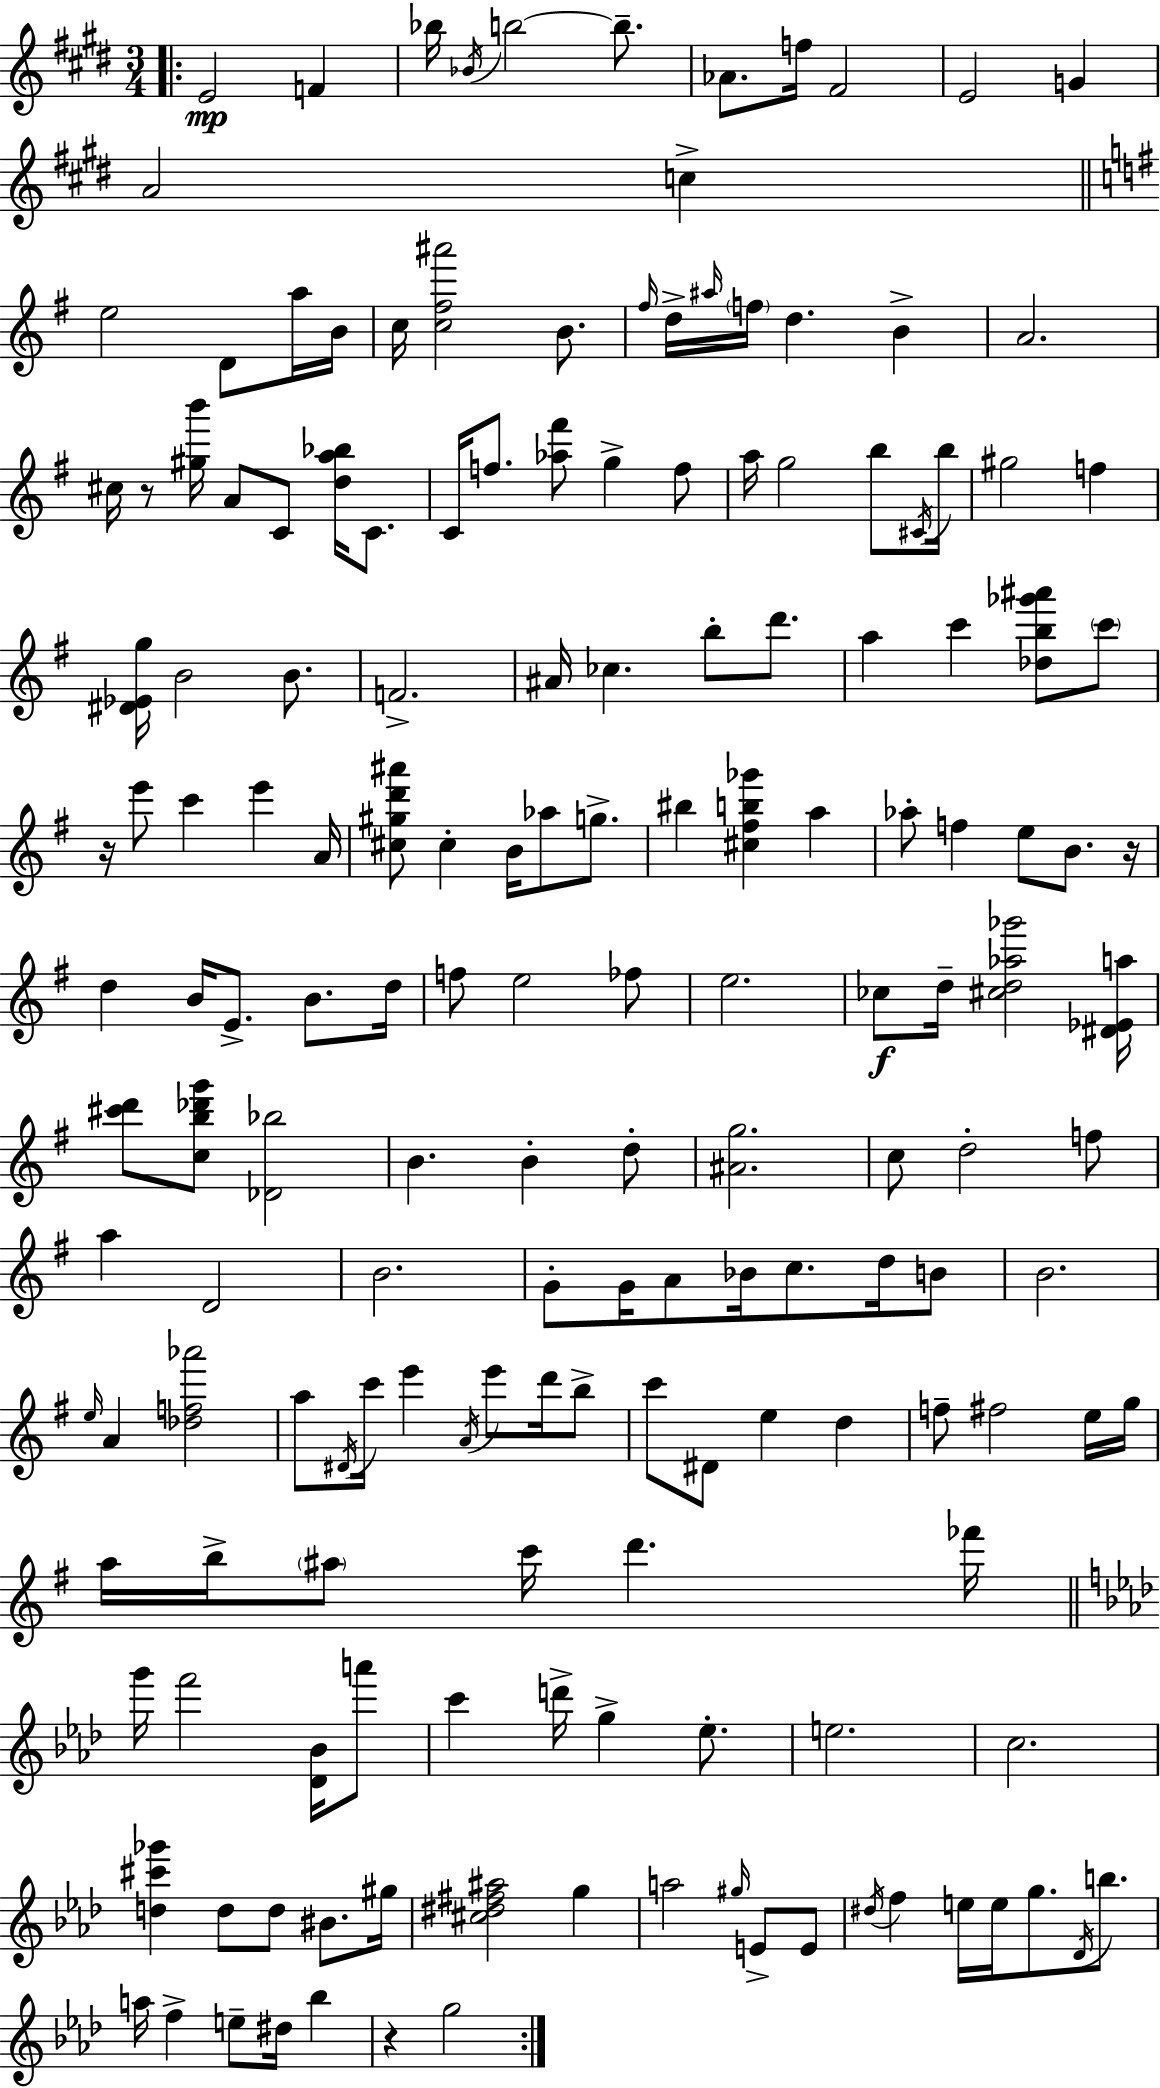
{
  \clef treble
  \numericTimeSignature
  \time 3/4
  \key e \major
  \repeat volta 2 { \bar ".|:" e'2\mp f'4 | bes''16 \acciaccatura { bes'16 } b''2~ b''8.-- | aes'8. f''16 fis'2 | e'2 g'4 | \break a'2 c''4-> | \bar "||" \break \key g \major e''2 d'8 a''16 b'16 | c''16 <c'' fis'' ais'''>2 b'8. | \grace { fis''16 } d''16-> \grace { ais''16 } \parenthesize f''16 d''4. b'4-> | a'2. | \break cis''16 r8 <gis'' b'''>16 a'8 c'8 <d'' a'' bes''>16 c'8. | c'16 f''8. <aes'' fis'''>8 g''4-> f''8 | a''16 g''2 b''8 \acciaccatura { cis'16 } b''16 | gis''2 f''4 | \break <dis' ees' g''>16 b'2 b'8. | f'2.-> | ais'16 ces''4. b''8-. d'''8. | a''4 c'''4 <des'' b'' ges''' ais'''>8 \parenthesize c'''8 | \break r16 e'''8 c'''4 e'''4 a'16 | <cis'' gis'' d''' ais'''>8 cis''4-. b'16 aes''8 g''8.-> | bis''4 <cis'' fis'' b'' ges'''>4 a''4 | aes''8-. f''4 e''8 b'8. r16 | \break d''4 b'16 e'8.-> b'8. d''16 | f''8 e''2 fes''8 | e''2. | ces''8\f d''16-- <cis'' d'' aes'' ges'''>2 <dis' ees' a''>16 | \break <cis''' d'''>8 <c'' b'' des''' g'''>8 <des' bes''>2 | b'4. b'4-. d''8-. | <ais' g''>2. | c''8 d''2-. f''8 | \break a''4 d'2 | b'2. | g'8-. g'16 a'8 bes'16 c''8. d''16 b'8 | b'2. | \break \grace { e''16 } a'4 <des'' f'' aes'''>2 | a''8 \acciaccatura { dis'16 } c'''16 e'''4 \acciaccatura { a'16 } e'''8 d'''16 b''8-> | c'''8 dis'8 e''4 d''4 | f''8-- fis''2 e''16 g''16 | \break a''16 b''16-> \parenthesize ais''8 c'''16 d'''4. fes'''16 | \bar "||" \break \key aes \major g'''16 f'''2 <des' bes'>16 a'''8 | c'''4 d'''16-> g''4-> ees''8.-. | e''2. | c''2. | \break <d'' cis''' ges'''>4 d''8 d''8 bis'8. gis''16 | <cis'' dis'' fis'' ais''>2 g''4 | a''2 \grace { gis''16 } e'8-> e'8 | \acciaccatura { dis''16 } f''4 e''16 e''16 g''8. \acciaccatura { des'16 } b''8. | \break a''16 f''4-> e''8-- dis''16 bes''4 | r4 g''2 | }
}